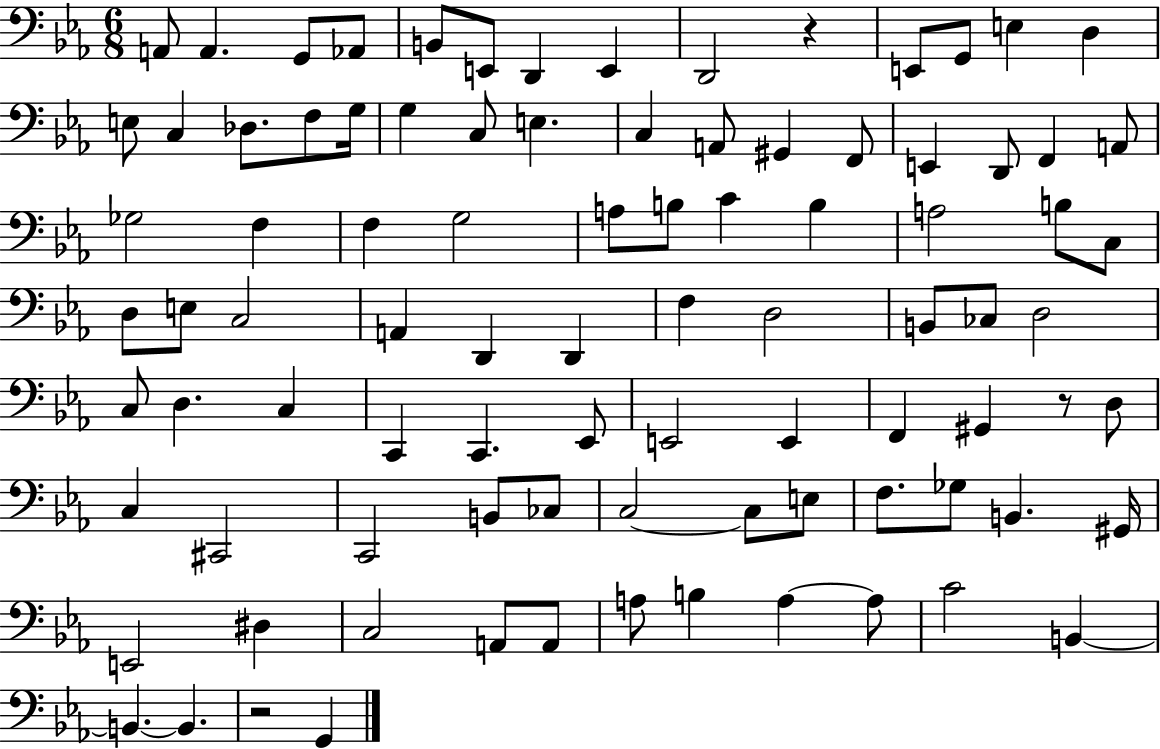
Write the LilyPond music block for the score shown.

{
  \clef bass
  \numericTimeSignature
  \time 6/8
  \key ees \major
  a,8 a,4. g,8 aes,8 | b,8 e,8 d,4 e,4 | d,2 r4 | e,8 g,8 e4 d4 | \break e8 c4 des8. f8 g16 | g4 c8 e4. | c4 a,8 gis,4 f,8 | e,4 d,8 f,4 a,8 | \break ges2 f4 | f4 g2 | a8 b8 c'4 b4 | a2 b8 c8 | \break d8 e8 c2 | a,4 d,4 d,4 | f4 d2 | b,8 ces8 d2 | \break c8 d4. c4 | c,4 c,4. ees,8 | e,2 e,4 | f,4 gis,4 r8 d8 | \break c4 cis,2 | c,2 b,8 ces8 | c2~ c8 e8 | f8. ges8 b,4. gis,16 | \break e,2 dis4 | c2 a,8 a,8 | a8 b4 a4~ a8 | c'2 b,4~ | \break b,4.~ b,4. | r2 g,4 | \bar "|."
}